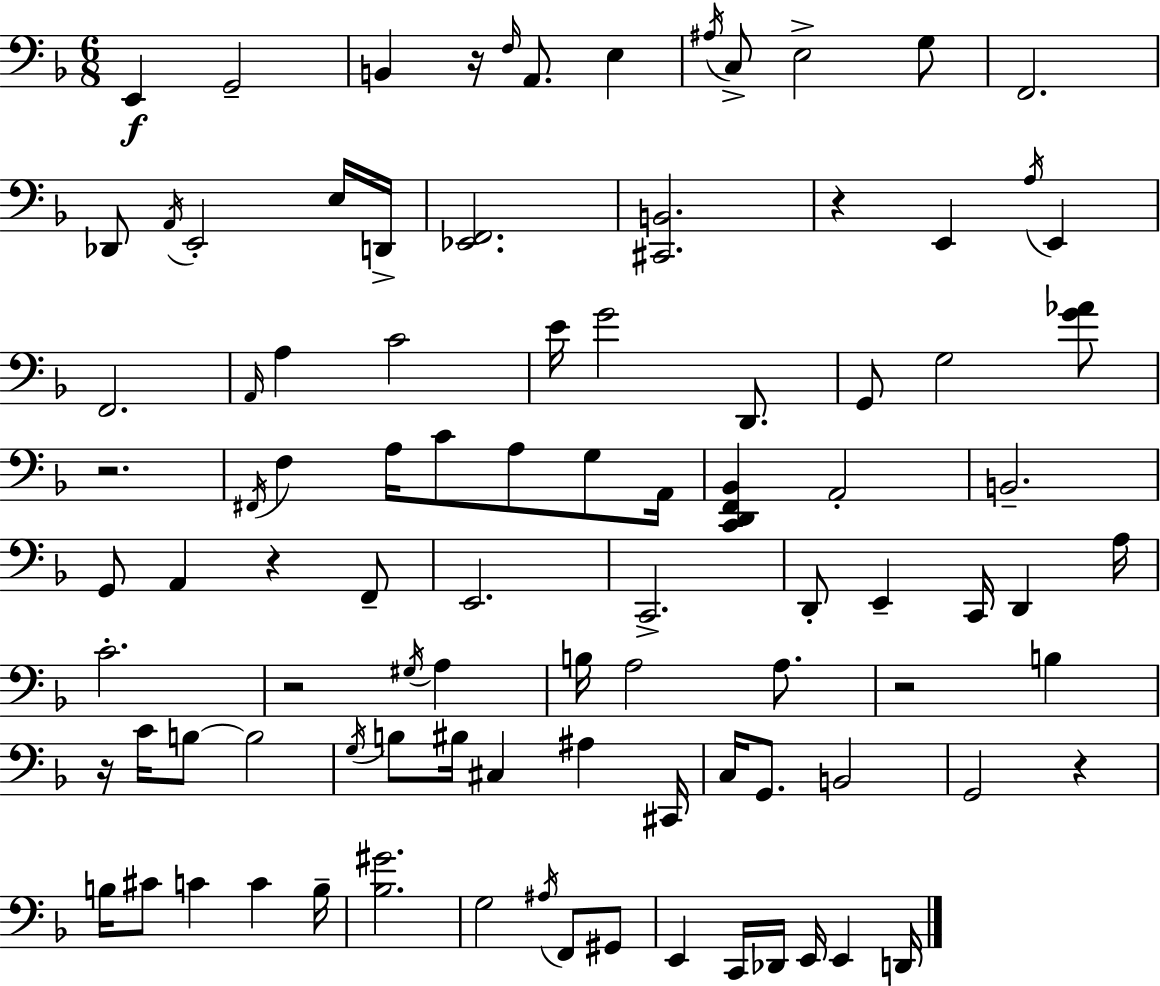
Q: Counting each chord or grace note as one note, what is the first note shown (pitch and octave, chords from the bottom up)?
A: E2